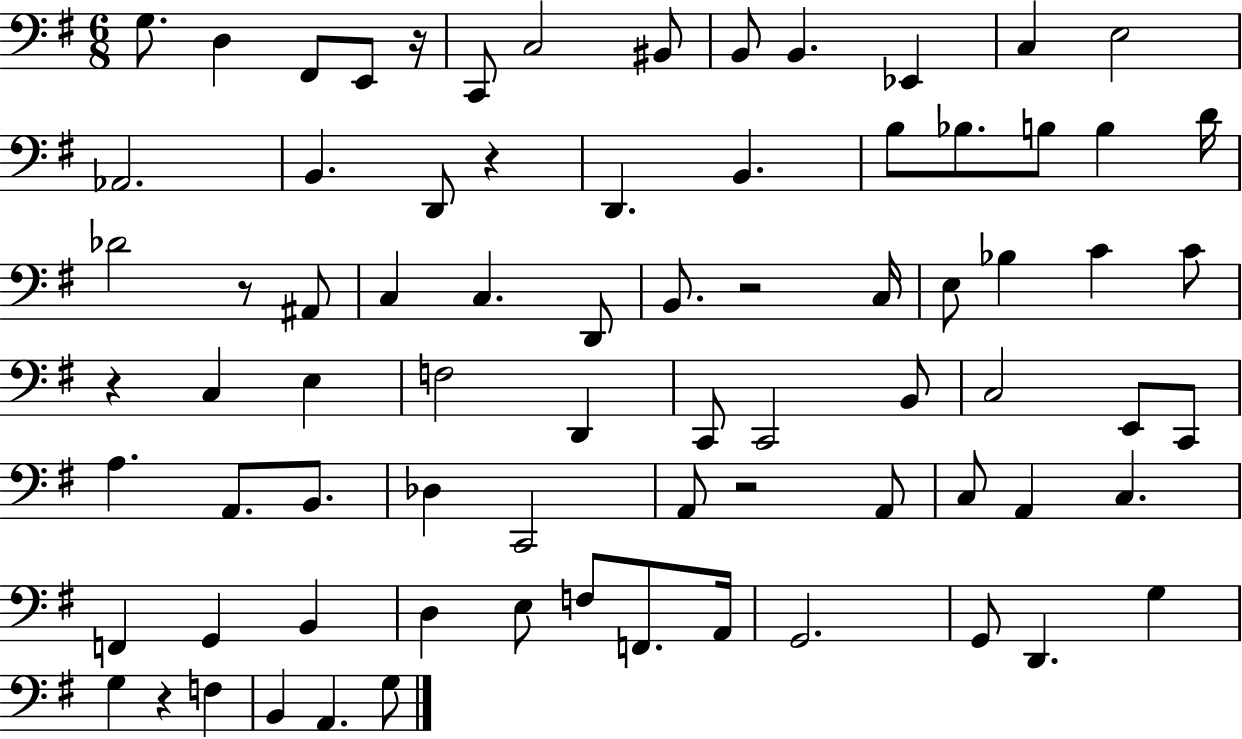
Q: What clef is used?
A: bass